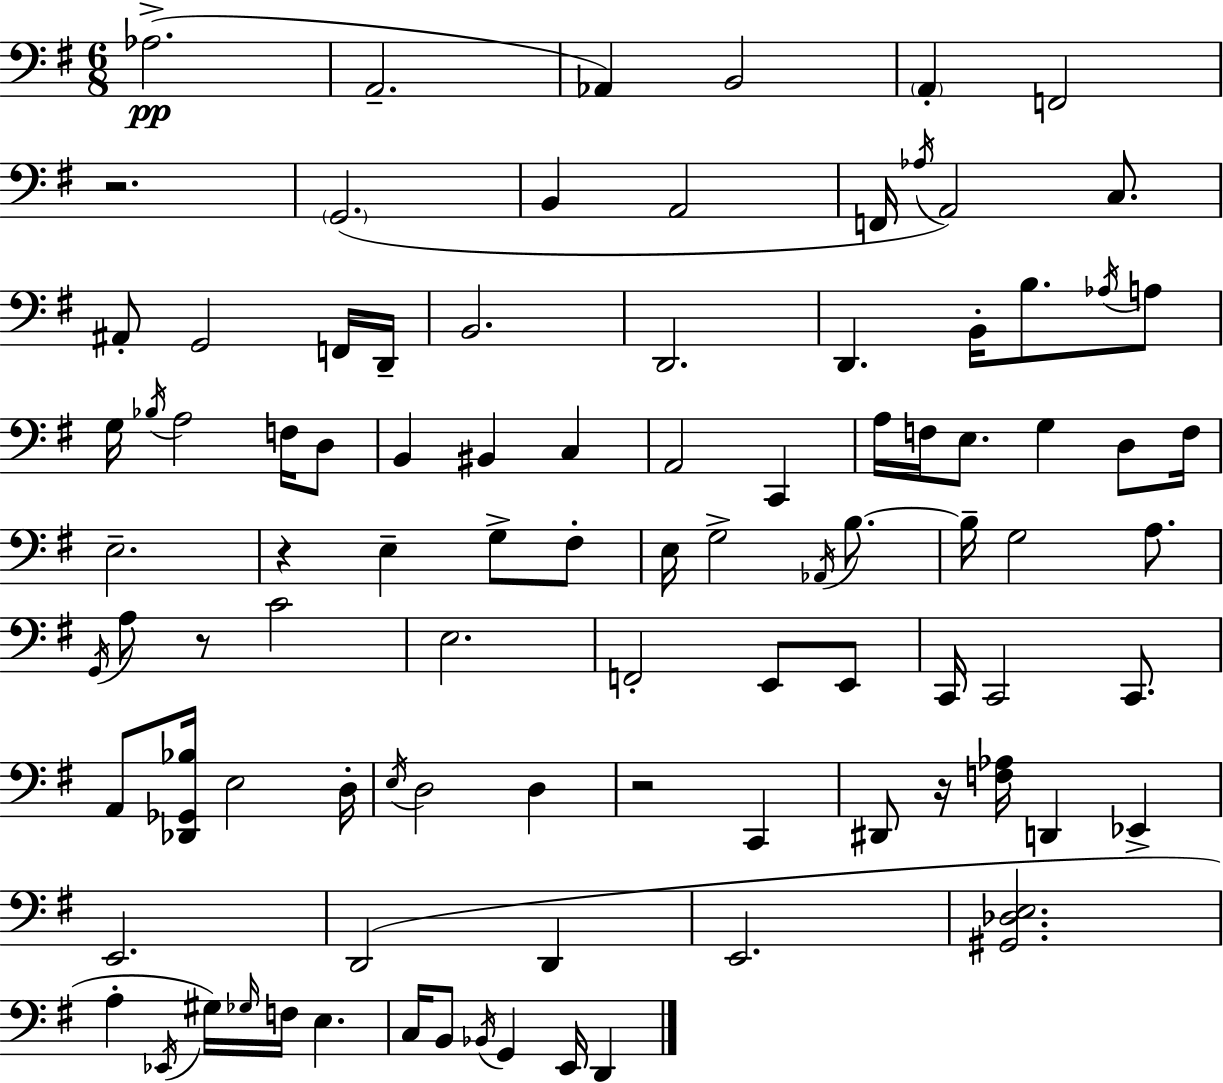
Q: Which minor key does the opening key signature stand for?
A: E minor